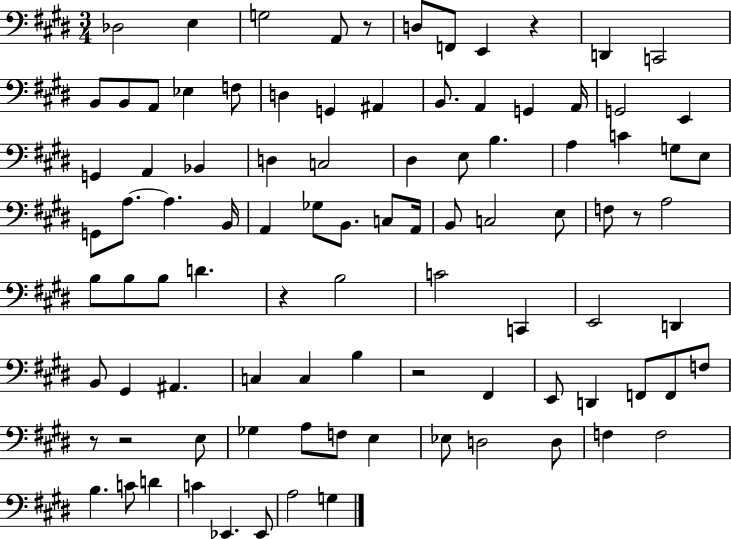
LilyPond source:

{
  \clef bass
  \numericTimeSignature
  \time 3/4
  \key e \major
  des2 e4 | g2 a,8 r8 | d8 f,8 e,4 r4 | d,4 c,2 | \break b,8 b,8 a,8 ees4 f8 | d4 g,4 ais,4 | b,8. a,4 g,4 a,16 | g,2 e,4 | \break g,4 a,4 bes,4 | d4 c2 | dis4 e8 b4. | a4 c'4 g8 e8 | \break g,8 a8.~ a4. b,16 | a,4 ges8 b,8. c8 a,16 | b,8 c2 e8 | f8 r8 a2 | \break b8 b8 b8 d'4. | r4 b2 | c'2 c,4 | e,2 d,4 | \break b,8 gis,4 ais,4. | c4 c4 b4 | r2 fis,4 | e,8 d,4 f,8 f,8 f8 | \break r8 r2 e8 | ges4 a8 f8 e4 | ees8 d2 d8 | f4 f2 | \break b4. c'8 d'4 | c'4 ees,4. ees,8 | a2 g4 | \bar "|."
}